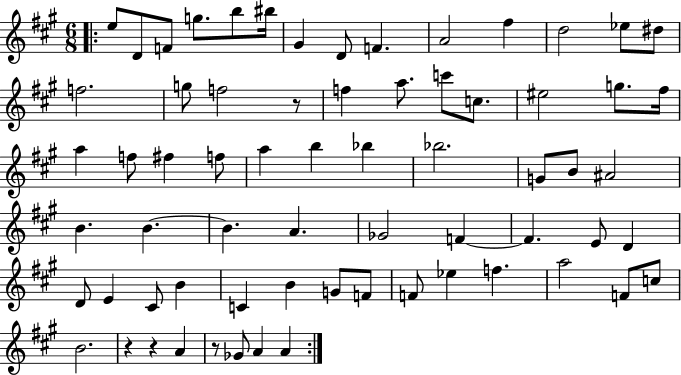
{
  \clef treble
  \numericTimeSignature
  \time 6/8
  \key a \major
  \repeat volta 2 { \bar ".|:" e''8 d'8 f'8 g''8. b''8 bis''16 | gis'4 d'8 f'4. | a'2 fis''4 | d''2 ees''8 dis''8 | \break f''2. | g''8 f''2 r8 | f''4 a''8. c'''8 c''8. | eis''2 g''8. fis''16 | \break a''4 f''8 fis''4 f''8 | a''4 b''4 bes''4 | bes''2. | g'8 b'8 ais'2 | \break b'4. b'4.~ | b'4. a'4. | ges'2 f'4~ | f'4. e'8 d'4 | \break d'8 e'4 cis'8 b'4 | c'4 b'4 g'8 f'8 | f'8 ees''4 f''4. | a''2 f'8 c''8 | \break b'2. | r4 r4 a'4 | r8 ges'8 a'4 a'4 | }
}